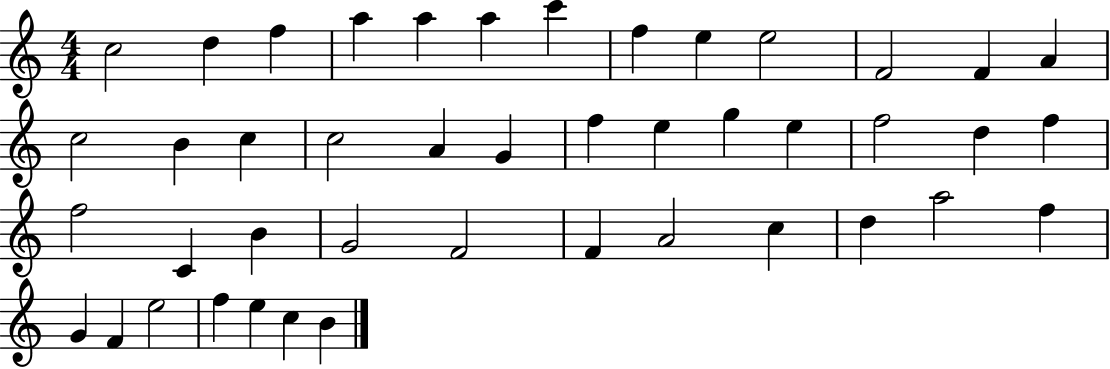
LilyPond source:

{
  \clef treble
  \numericTimeSignature
  \time 4/4
  \key c \major
  c''2 d''4 f''4 | a''4 a''4 a''4 c'''4 | f''4 e''4 e''2 | f'2 f'4 a'4 | \break c''2 b'4 c''4 | c''2 a'4 g'4 | f''4 e''4 g''4 e''4 | f''2 d''4 f''4 | \break f''2 c'4 b'4 | g'2 f'2 | f'4 a'2 c''4 | d''4 a''2 f''4 | \break g'4 f'4 e''2 | f''4 e''4 c''4 b'4 | \bar "|."
}